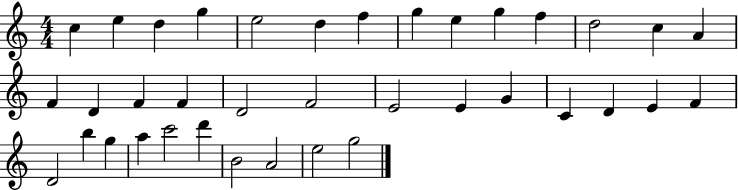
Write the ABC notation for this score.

X:1
T:
M:4/4
L:1/8
K:C
c2 e2 d2 g2 | e4 d2 f2 | g2 e2 g2 f2 | d4 c2 A2 |
F2 D2 F2 F2 | D4 F4 | E4 E2 G2 | C2 D2 E2 F2 |
D4 b2 g2 | a2 c'4 d'2 | B4 A4 | e4 g4 |]